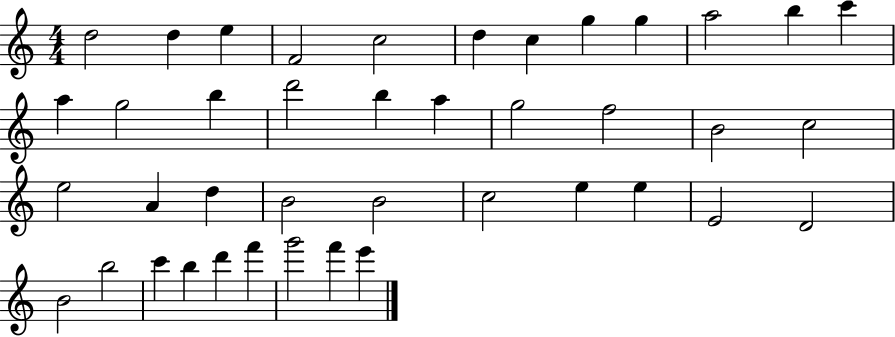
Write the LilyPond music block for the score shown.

{
  \clef treble
  \numericTimeSignature
  \time 4/4
  \key c \major
  d''2 d''4 e''4 | f'2 c''2 | d''4 c''4 g''4 g''4 | a''2 b''4 c'''4 | \break a''4 g''2 b''4 | d'''2 b''4 a''4 | g''2 f''2 | b'2 c''2 | \break e''2 a'4 d''4 | b'2 b'2 | c''2 e''4 e''4 | e'2 d'2 | \break b'2 b''2 | c'''4 b''4 d'''4 f'''4 | g'''2 f'''4 e'''4 | \bar "|."
}